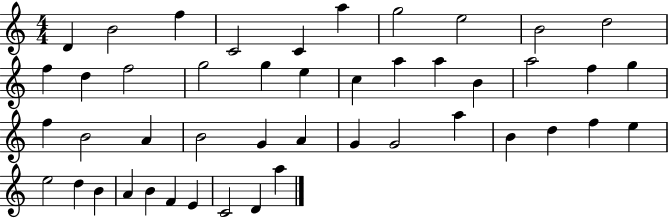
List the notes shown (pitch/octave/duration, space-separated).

D4/q B4/h F5/q C4/h C4/q A5/q G5/h E5/h B4/h D5/h F5/q D5/q F5/h G5/h G5/q E5/q C5/q A5/q A5/q B4/q A5/h F5/q G5/q F5/q B4/h A4/q B4/h G4/q A4/q G4/q G4/h A5/q B4/q D5/q F5/q E5/q E5/h D5/q B4/q A4/q B4/q F4/q E4/q C4/h D4/q A5/q